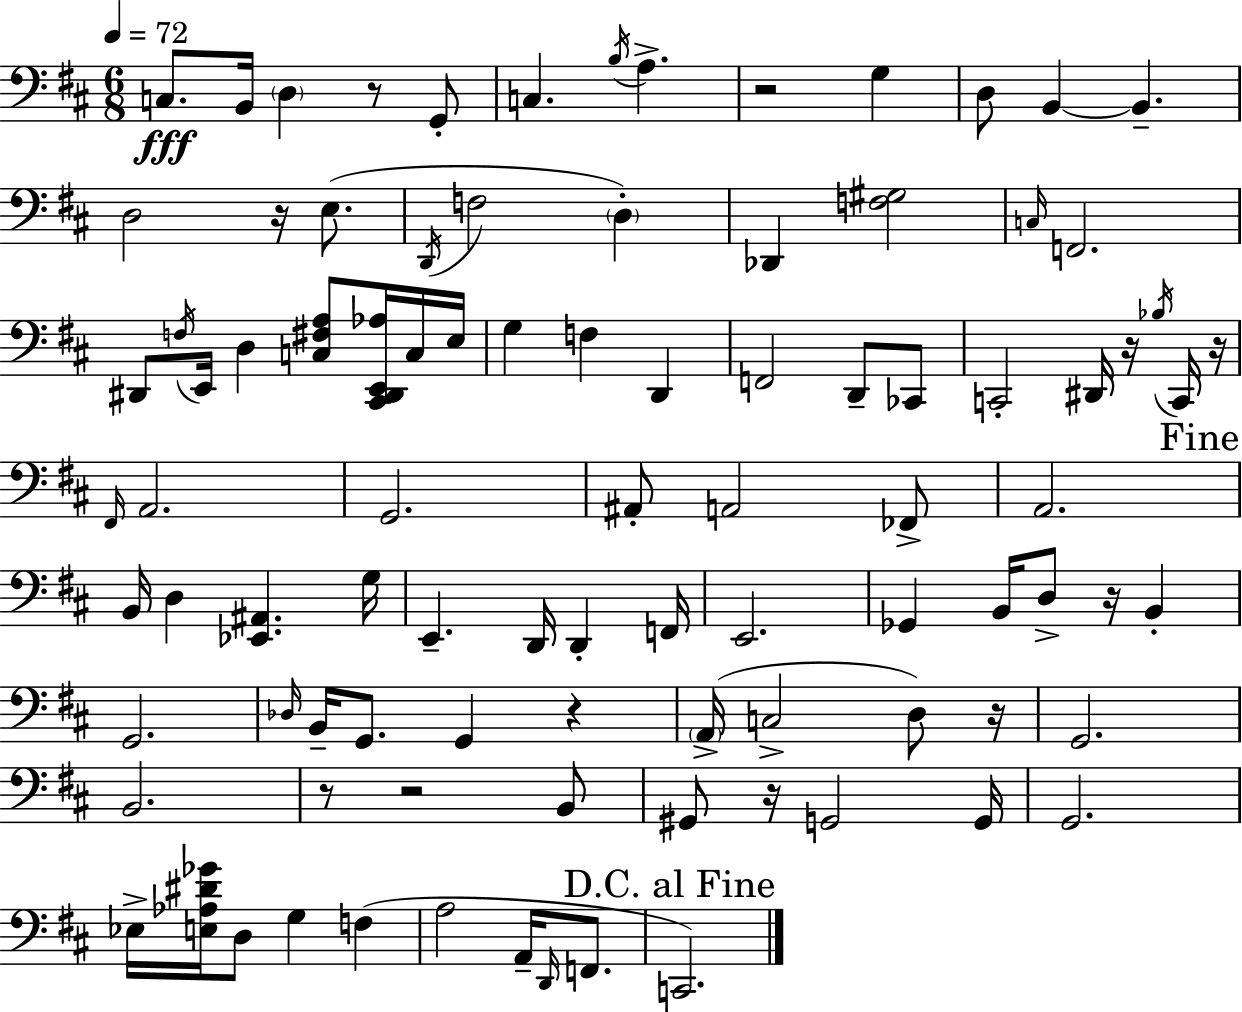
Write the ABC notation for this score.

X:1
T:
M:6/8
L:1/8
Q:1/4=72
K:D clef=bass
!fff!=C,3/2 B,,/2 D,2 z .G,, | =C,3 {/B,/2} !accent!A,3 | z4 G,2 | D, B,,2- !tenuto!B,,3 |
D,4 z/2 (E,3/2 | {/D,,/2} =F,4 .D,2) | _D,,2 [=F,^G,]4 | {=C,/2} =F,,6 |
^D,, {/=F,/2} E,,/2 =D,2 [=C,^F,A,] [^C,,^D,,E,,_A,]/2 =C,/2 E,/2 | G,2 =F,2 D,,2 | =F,,4 !tenuto!D,, _C,, | .=C,,4 ^D,,/2 z/2 {/_B,/2} =C,,/2 z/2 |
{F,,/2} A,,6 | G,,6 | .^A,, =A,,4 !accent!_F,, | A,,6 "^Fine"|
B,,/2 D,2 [_E,,^A,,]3 G,/2 | !tenuto!E,,3 D,,/2 .D,,2 =F,,/2 | E,,6 | _G,,2 B,,/2 !accent!D, z/2 .B,,2 |
G,,6 | {_D,/2} !tenuto!B,,/2 G,,3/2 G,,2 z2 | (!accent!A,,/2 !accent!=C,4 D,) z/2 | G,,6 |
B,,6 | z z4 B,, | ^G,, z/2 =G,,4 =G,,/2 | G,,6 |
!accent!_E,/2 [=E,_A,^D_G]/2 =D, =G,2 (=F,2 | A,4 !tenuto!A,,/2 {D,,/2} =F,,3/2 | =C,,6) "^D.C. al Fine"|]